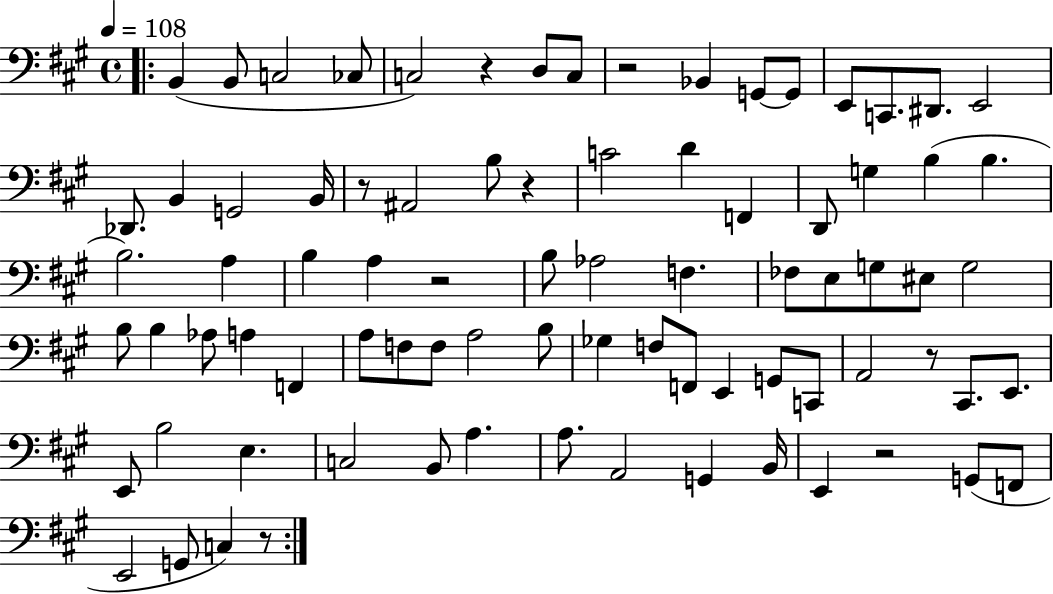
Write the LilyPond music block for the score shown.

{
  \clef bass
  \time 4/4
  \defaultTimeSignature
  \key a \major
  \tempo 4 = 108
  \repeat volta 2 { \bar ".|:" b,4( b,8 c2 ces8 | c2) r4 d8 c8 | r2 bes,4 g,8~ g,8 | e,8 c,8. dis,8. e,2 | \break des,8. b,4 g,2 b,16 | r8 ais,2 b8 r4 | c'2 d'4 f,4 | d,8 g4 b4( b4. | \break b2.) a4 | b4 a4 r2 | b8 aes2 f4. | fes8 e8 g8 eis8 g2 | \break b8 b4 aes8 a4 f,4 | a8 f8 f8 a2 b8 | ges4 f8 f,8 e,4 g,8 c,8 | a,2 r8 cis,8. e,8. | \break e,8 b2 e4. | c2 b,8 a4. | a8. a,2 g,4 b,16 | e,4 r2 g,8( f,8 | \break e,2 g,8 c4) r8 | }
}